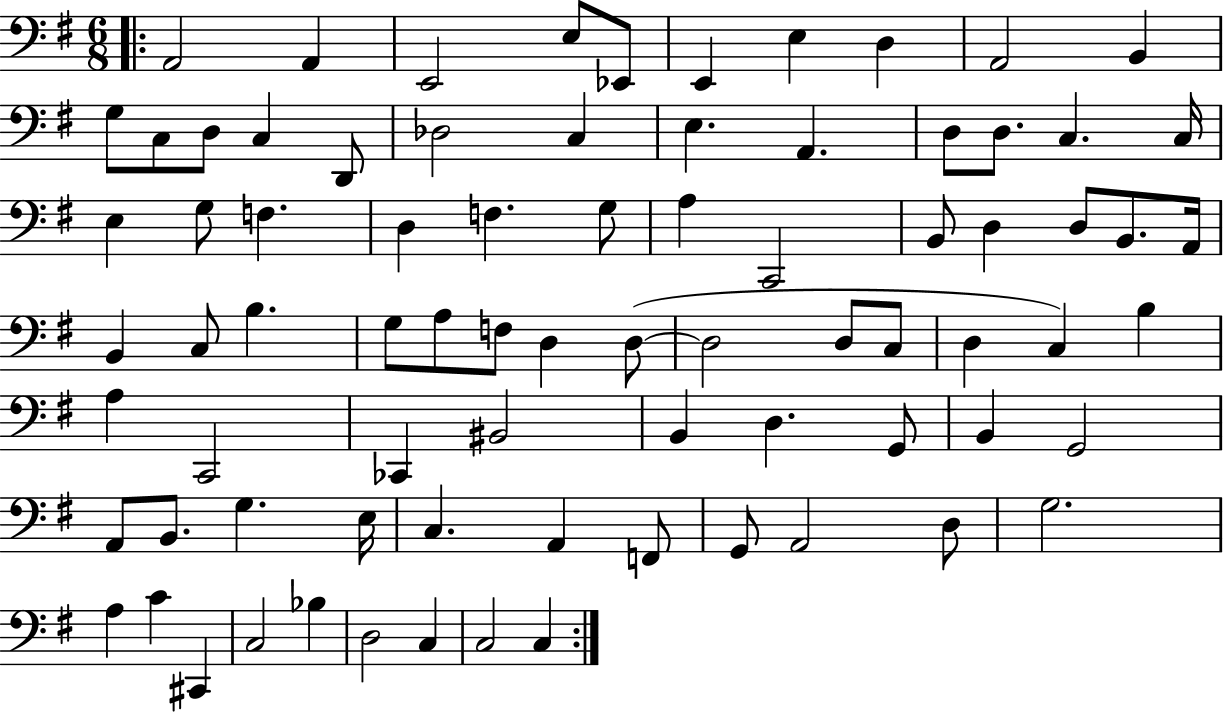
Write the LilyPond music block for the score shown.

{
  \clef bass
  \numericTimeSignature
  \time 6/8
  \key g \major
  \repeat volta 2 { \bar ".|:" a,2 a,4 | e,2 e8 ees,8 | e,4 e4 d4 | a,2 b,4 | \break g8 c8 d8 c4 d,8 | des2 c4 | e4. a,4. | d8 d8. c4. c16 | \break e4 g8 f4. | d4 f4. g8 | a4 c,2 | b,8 d4 d8 b,8. a,16 | \break b,4 c8 b4. | g8 a8 f8 d4 d8~( | d2 d8 c8 | d4 c4) b4 | \break a4 c,2 | ces,4 bis,2 | b,4 d4. g,8 | b,4 g,2 | \break a,8 b,8. g4. e16 | c4. a,4 f,8 | g,8 a,2 d8 | g2. | \break a4 c'4 cis,4 | c2 bes4 | d2 c4 | c2 c4 | \break }
}